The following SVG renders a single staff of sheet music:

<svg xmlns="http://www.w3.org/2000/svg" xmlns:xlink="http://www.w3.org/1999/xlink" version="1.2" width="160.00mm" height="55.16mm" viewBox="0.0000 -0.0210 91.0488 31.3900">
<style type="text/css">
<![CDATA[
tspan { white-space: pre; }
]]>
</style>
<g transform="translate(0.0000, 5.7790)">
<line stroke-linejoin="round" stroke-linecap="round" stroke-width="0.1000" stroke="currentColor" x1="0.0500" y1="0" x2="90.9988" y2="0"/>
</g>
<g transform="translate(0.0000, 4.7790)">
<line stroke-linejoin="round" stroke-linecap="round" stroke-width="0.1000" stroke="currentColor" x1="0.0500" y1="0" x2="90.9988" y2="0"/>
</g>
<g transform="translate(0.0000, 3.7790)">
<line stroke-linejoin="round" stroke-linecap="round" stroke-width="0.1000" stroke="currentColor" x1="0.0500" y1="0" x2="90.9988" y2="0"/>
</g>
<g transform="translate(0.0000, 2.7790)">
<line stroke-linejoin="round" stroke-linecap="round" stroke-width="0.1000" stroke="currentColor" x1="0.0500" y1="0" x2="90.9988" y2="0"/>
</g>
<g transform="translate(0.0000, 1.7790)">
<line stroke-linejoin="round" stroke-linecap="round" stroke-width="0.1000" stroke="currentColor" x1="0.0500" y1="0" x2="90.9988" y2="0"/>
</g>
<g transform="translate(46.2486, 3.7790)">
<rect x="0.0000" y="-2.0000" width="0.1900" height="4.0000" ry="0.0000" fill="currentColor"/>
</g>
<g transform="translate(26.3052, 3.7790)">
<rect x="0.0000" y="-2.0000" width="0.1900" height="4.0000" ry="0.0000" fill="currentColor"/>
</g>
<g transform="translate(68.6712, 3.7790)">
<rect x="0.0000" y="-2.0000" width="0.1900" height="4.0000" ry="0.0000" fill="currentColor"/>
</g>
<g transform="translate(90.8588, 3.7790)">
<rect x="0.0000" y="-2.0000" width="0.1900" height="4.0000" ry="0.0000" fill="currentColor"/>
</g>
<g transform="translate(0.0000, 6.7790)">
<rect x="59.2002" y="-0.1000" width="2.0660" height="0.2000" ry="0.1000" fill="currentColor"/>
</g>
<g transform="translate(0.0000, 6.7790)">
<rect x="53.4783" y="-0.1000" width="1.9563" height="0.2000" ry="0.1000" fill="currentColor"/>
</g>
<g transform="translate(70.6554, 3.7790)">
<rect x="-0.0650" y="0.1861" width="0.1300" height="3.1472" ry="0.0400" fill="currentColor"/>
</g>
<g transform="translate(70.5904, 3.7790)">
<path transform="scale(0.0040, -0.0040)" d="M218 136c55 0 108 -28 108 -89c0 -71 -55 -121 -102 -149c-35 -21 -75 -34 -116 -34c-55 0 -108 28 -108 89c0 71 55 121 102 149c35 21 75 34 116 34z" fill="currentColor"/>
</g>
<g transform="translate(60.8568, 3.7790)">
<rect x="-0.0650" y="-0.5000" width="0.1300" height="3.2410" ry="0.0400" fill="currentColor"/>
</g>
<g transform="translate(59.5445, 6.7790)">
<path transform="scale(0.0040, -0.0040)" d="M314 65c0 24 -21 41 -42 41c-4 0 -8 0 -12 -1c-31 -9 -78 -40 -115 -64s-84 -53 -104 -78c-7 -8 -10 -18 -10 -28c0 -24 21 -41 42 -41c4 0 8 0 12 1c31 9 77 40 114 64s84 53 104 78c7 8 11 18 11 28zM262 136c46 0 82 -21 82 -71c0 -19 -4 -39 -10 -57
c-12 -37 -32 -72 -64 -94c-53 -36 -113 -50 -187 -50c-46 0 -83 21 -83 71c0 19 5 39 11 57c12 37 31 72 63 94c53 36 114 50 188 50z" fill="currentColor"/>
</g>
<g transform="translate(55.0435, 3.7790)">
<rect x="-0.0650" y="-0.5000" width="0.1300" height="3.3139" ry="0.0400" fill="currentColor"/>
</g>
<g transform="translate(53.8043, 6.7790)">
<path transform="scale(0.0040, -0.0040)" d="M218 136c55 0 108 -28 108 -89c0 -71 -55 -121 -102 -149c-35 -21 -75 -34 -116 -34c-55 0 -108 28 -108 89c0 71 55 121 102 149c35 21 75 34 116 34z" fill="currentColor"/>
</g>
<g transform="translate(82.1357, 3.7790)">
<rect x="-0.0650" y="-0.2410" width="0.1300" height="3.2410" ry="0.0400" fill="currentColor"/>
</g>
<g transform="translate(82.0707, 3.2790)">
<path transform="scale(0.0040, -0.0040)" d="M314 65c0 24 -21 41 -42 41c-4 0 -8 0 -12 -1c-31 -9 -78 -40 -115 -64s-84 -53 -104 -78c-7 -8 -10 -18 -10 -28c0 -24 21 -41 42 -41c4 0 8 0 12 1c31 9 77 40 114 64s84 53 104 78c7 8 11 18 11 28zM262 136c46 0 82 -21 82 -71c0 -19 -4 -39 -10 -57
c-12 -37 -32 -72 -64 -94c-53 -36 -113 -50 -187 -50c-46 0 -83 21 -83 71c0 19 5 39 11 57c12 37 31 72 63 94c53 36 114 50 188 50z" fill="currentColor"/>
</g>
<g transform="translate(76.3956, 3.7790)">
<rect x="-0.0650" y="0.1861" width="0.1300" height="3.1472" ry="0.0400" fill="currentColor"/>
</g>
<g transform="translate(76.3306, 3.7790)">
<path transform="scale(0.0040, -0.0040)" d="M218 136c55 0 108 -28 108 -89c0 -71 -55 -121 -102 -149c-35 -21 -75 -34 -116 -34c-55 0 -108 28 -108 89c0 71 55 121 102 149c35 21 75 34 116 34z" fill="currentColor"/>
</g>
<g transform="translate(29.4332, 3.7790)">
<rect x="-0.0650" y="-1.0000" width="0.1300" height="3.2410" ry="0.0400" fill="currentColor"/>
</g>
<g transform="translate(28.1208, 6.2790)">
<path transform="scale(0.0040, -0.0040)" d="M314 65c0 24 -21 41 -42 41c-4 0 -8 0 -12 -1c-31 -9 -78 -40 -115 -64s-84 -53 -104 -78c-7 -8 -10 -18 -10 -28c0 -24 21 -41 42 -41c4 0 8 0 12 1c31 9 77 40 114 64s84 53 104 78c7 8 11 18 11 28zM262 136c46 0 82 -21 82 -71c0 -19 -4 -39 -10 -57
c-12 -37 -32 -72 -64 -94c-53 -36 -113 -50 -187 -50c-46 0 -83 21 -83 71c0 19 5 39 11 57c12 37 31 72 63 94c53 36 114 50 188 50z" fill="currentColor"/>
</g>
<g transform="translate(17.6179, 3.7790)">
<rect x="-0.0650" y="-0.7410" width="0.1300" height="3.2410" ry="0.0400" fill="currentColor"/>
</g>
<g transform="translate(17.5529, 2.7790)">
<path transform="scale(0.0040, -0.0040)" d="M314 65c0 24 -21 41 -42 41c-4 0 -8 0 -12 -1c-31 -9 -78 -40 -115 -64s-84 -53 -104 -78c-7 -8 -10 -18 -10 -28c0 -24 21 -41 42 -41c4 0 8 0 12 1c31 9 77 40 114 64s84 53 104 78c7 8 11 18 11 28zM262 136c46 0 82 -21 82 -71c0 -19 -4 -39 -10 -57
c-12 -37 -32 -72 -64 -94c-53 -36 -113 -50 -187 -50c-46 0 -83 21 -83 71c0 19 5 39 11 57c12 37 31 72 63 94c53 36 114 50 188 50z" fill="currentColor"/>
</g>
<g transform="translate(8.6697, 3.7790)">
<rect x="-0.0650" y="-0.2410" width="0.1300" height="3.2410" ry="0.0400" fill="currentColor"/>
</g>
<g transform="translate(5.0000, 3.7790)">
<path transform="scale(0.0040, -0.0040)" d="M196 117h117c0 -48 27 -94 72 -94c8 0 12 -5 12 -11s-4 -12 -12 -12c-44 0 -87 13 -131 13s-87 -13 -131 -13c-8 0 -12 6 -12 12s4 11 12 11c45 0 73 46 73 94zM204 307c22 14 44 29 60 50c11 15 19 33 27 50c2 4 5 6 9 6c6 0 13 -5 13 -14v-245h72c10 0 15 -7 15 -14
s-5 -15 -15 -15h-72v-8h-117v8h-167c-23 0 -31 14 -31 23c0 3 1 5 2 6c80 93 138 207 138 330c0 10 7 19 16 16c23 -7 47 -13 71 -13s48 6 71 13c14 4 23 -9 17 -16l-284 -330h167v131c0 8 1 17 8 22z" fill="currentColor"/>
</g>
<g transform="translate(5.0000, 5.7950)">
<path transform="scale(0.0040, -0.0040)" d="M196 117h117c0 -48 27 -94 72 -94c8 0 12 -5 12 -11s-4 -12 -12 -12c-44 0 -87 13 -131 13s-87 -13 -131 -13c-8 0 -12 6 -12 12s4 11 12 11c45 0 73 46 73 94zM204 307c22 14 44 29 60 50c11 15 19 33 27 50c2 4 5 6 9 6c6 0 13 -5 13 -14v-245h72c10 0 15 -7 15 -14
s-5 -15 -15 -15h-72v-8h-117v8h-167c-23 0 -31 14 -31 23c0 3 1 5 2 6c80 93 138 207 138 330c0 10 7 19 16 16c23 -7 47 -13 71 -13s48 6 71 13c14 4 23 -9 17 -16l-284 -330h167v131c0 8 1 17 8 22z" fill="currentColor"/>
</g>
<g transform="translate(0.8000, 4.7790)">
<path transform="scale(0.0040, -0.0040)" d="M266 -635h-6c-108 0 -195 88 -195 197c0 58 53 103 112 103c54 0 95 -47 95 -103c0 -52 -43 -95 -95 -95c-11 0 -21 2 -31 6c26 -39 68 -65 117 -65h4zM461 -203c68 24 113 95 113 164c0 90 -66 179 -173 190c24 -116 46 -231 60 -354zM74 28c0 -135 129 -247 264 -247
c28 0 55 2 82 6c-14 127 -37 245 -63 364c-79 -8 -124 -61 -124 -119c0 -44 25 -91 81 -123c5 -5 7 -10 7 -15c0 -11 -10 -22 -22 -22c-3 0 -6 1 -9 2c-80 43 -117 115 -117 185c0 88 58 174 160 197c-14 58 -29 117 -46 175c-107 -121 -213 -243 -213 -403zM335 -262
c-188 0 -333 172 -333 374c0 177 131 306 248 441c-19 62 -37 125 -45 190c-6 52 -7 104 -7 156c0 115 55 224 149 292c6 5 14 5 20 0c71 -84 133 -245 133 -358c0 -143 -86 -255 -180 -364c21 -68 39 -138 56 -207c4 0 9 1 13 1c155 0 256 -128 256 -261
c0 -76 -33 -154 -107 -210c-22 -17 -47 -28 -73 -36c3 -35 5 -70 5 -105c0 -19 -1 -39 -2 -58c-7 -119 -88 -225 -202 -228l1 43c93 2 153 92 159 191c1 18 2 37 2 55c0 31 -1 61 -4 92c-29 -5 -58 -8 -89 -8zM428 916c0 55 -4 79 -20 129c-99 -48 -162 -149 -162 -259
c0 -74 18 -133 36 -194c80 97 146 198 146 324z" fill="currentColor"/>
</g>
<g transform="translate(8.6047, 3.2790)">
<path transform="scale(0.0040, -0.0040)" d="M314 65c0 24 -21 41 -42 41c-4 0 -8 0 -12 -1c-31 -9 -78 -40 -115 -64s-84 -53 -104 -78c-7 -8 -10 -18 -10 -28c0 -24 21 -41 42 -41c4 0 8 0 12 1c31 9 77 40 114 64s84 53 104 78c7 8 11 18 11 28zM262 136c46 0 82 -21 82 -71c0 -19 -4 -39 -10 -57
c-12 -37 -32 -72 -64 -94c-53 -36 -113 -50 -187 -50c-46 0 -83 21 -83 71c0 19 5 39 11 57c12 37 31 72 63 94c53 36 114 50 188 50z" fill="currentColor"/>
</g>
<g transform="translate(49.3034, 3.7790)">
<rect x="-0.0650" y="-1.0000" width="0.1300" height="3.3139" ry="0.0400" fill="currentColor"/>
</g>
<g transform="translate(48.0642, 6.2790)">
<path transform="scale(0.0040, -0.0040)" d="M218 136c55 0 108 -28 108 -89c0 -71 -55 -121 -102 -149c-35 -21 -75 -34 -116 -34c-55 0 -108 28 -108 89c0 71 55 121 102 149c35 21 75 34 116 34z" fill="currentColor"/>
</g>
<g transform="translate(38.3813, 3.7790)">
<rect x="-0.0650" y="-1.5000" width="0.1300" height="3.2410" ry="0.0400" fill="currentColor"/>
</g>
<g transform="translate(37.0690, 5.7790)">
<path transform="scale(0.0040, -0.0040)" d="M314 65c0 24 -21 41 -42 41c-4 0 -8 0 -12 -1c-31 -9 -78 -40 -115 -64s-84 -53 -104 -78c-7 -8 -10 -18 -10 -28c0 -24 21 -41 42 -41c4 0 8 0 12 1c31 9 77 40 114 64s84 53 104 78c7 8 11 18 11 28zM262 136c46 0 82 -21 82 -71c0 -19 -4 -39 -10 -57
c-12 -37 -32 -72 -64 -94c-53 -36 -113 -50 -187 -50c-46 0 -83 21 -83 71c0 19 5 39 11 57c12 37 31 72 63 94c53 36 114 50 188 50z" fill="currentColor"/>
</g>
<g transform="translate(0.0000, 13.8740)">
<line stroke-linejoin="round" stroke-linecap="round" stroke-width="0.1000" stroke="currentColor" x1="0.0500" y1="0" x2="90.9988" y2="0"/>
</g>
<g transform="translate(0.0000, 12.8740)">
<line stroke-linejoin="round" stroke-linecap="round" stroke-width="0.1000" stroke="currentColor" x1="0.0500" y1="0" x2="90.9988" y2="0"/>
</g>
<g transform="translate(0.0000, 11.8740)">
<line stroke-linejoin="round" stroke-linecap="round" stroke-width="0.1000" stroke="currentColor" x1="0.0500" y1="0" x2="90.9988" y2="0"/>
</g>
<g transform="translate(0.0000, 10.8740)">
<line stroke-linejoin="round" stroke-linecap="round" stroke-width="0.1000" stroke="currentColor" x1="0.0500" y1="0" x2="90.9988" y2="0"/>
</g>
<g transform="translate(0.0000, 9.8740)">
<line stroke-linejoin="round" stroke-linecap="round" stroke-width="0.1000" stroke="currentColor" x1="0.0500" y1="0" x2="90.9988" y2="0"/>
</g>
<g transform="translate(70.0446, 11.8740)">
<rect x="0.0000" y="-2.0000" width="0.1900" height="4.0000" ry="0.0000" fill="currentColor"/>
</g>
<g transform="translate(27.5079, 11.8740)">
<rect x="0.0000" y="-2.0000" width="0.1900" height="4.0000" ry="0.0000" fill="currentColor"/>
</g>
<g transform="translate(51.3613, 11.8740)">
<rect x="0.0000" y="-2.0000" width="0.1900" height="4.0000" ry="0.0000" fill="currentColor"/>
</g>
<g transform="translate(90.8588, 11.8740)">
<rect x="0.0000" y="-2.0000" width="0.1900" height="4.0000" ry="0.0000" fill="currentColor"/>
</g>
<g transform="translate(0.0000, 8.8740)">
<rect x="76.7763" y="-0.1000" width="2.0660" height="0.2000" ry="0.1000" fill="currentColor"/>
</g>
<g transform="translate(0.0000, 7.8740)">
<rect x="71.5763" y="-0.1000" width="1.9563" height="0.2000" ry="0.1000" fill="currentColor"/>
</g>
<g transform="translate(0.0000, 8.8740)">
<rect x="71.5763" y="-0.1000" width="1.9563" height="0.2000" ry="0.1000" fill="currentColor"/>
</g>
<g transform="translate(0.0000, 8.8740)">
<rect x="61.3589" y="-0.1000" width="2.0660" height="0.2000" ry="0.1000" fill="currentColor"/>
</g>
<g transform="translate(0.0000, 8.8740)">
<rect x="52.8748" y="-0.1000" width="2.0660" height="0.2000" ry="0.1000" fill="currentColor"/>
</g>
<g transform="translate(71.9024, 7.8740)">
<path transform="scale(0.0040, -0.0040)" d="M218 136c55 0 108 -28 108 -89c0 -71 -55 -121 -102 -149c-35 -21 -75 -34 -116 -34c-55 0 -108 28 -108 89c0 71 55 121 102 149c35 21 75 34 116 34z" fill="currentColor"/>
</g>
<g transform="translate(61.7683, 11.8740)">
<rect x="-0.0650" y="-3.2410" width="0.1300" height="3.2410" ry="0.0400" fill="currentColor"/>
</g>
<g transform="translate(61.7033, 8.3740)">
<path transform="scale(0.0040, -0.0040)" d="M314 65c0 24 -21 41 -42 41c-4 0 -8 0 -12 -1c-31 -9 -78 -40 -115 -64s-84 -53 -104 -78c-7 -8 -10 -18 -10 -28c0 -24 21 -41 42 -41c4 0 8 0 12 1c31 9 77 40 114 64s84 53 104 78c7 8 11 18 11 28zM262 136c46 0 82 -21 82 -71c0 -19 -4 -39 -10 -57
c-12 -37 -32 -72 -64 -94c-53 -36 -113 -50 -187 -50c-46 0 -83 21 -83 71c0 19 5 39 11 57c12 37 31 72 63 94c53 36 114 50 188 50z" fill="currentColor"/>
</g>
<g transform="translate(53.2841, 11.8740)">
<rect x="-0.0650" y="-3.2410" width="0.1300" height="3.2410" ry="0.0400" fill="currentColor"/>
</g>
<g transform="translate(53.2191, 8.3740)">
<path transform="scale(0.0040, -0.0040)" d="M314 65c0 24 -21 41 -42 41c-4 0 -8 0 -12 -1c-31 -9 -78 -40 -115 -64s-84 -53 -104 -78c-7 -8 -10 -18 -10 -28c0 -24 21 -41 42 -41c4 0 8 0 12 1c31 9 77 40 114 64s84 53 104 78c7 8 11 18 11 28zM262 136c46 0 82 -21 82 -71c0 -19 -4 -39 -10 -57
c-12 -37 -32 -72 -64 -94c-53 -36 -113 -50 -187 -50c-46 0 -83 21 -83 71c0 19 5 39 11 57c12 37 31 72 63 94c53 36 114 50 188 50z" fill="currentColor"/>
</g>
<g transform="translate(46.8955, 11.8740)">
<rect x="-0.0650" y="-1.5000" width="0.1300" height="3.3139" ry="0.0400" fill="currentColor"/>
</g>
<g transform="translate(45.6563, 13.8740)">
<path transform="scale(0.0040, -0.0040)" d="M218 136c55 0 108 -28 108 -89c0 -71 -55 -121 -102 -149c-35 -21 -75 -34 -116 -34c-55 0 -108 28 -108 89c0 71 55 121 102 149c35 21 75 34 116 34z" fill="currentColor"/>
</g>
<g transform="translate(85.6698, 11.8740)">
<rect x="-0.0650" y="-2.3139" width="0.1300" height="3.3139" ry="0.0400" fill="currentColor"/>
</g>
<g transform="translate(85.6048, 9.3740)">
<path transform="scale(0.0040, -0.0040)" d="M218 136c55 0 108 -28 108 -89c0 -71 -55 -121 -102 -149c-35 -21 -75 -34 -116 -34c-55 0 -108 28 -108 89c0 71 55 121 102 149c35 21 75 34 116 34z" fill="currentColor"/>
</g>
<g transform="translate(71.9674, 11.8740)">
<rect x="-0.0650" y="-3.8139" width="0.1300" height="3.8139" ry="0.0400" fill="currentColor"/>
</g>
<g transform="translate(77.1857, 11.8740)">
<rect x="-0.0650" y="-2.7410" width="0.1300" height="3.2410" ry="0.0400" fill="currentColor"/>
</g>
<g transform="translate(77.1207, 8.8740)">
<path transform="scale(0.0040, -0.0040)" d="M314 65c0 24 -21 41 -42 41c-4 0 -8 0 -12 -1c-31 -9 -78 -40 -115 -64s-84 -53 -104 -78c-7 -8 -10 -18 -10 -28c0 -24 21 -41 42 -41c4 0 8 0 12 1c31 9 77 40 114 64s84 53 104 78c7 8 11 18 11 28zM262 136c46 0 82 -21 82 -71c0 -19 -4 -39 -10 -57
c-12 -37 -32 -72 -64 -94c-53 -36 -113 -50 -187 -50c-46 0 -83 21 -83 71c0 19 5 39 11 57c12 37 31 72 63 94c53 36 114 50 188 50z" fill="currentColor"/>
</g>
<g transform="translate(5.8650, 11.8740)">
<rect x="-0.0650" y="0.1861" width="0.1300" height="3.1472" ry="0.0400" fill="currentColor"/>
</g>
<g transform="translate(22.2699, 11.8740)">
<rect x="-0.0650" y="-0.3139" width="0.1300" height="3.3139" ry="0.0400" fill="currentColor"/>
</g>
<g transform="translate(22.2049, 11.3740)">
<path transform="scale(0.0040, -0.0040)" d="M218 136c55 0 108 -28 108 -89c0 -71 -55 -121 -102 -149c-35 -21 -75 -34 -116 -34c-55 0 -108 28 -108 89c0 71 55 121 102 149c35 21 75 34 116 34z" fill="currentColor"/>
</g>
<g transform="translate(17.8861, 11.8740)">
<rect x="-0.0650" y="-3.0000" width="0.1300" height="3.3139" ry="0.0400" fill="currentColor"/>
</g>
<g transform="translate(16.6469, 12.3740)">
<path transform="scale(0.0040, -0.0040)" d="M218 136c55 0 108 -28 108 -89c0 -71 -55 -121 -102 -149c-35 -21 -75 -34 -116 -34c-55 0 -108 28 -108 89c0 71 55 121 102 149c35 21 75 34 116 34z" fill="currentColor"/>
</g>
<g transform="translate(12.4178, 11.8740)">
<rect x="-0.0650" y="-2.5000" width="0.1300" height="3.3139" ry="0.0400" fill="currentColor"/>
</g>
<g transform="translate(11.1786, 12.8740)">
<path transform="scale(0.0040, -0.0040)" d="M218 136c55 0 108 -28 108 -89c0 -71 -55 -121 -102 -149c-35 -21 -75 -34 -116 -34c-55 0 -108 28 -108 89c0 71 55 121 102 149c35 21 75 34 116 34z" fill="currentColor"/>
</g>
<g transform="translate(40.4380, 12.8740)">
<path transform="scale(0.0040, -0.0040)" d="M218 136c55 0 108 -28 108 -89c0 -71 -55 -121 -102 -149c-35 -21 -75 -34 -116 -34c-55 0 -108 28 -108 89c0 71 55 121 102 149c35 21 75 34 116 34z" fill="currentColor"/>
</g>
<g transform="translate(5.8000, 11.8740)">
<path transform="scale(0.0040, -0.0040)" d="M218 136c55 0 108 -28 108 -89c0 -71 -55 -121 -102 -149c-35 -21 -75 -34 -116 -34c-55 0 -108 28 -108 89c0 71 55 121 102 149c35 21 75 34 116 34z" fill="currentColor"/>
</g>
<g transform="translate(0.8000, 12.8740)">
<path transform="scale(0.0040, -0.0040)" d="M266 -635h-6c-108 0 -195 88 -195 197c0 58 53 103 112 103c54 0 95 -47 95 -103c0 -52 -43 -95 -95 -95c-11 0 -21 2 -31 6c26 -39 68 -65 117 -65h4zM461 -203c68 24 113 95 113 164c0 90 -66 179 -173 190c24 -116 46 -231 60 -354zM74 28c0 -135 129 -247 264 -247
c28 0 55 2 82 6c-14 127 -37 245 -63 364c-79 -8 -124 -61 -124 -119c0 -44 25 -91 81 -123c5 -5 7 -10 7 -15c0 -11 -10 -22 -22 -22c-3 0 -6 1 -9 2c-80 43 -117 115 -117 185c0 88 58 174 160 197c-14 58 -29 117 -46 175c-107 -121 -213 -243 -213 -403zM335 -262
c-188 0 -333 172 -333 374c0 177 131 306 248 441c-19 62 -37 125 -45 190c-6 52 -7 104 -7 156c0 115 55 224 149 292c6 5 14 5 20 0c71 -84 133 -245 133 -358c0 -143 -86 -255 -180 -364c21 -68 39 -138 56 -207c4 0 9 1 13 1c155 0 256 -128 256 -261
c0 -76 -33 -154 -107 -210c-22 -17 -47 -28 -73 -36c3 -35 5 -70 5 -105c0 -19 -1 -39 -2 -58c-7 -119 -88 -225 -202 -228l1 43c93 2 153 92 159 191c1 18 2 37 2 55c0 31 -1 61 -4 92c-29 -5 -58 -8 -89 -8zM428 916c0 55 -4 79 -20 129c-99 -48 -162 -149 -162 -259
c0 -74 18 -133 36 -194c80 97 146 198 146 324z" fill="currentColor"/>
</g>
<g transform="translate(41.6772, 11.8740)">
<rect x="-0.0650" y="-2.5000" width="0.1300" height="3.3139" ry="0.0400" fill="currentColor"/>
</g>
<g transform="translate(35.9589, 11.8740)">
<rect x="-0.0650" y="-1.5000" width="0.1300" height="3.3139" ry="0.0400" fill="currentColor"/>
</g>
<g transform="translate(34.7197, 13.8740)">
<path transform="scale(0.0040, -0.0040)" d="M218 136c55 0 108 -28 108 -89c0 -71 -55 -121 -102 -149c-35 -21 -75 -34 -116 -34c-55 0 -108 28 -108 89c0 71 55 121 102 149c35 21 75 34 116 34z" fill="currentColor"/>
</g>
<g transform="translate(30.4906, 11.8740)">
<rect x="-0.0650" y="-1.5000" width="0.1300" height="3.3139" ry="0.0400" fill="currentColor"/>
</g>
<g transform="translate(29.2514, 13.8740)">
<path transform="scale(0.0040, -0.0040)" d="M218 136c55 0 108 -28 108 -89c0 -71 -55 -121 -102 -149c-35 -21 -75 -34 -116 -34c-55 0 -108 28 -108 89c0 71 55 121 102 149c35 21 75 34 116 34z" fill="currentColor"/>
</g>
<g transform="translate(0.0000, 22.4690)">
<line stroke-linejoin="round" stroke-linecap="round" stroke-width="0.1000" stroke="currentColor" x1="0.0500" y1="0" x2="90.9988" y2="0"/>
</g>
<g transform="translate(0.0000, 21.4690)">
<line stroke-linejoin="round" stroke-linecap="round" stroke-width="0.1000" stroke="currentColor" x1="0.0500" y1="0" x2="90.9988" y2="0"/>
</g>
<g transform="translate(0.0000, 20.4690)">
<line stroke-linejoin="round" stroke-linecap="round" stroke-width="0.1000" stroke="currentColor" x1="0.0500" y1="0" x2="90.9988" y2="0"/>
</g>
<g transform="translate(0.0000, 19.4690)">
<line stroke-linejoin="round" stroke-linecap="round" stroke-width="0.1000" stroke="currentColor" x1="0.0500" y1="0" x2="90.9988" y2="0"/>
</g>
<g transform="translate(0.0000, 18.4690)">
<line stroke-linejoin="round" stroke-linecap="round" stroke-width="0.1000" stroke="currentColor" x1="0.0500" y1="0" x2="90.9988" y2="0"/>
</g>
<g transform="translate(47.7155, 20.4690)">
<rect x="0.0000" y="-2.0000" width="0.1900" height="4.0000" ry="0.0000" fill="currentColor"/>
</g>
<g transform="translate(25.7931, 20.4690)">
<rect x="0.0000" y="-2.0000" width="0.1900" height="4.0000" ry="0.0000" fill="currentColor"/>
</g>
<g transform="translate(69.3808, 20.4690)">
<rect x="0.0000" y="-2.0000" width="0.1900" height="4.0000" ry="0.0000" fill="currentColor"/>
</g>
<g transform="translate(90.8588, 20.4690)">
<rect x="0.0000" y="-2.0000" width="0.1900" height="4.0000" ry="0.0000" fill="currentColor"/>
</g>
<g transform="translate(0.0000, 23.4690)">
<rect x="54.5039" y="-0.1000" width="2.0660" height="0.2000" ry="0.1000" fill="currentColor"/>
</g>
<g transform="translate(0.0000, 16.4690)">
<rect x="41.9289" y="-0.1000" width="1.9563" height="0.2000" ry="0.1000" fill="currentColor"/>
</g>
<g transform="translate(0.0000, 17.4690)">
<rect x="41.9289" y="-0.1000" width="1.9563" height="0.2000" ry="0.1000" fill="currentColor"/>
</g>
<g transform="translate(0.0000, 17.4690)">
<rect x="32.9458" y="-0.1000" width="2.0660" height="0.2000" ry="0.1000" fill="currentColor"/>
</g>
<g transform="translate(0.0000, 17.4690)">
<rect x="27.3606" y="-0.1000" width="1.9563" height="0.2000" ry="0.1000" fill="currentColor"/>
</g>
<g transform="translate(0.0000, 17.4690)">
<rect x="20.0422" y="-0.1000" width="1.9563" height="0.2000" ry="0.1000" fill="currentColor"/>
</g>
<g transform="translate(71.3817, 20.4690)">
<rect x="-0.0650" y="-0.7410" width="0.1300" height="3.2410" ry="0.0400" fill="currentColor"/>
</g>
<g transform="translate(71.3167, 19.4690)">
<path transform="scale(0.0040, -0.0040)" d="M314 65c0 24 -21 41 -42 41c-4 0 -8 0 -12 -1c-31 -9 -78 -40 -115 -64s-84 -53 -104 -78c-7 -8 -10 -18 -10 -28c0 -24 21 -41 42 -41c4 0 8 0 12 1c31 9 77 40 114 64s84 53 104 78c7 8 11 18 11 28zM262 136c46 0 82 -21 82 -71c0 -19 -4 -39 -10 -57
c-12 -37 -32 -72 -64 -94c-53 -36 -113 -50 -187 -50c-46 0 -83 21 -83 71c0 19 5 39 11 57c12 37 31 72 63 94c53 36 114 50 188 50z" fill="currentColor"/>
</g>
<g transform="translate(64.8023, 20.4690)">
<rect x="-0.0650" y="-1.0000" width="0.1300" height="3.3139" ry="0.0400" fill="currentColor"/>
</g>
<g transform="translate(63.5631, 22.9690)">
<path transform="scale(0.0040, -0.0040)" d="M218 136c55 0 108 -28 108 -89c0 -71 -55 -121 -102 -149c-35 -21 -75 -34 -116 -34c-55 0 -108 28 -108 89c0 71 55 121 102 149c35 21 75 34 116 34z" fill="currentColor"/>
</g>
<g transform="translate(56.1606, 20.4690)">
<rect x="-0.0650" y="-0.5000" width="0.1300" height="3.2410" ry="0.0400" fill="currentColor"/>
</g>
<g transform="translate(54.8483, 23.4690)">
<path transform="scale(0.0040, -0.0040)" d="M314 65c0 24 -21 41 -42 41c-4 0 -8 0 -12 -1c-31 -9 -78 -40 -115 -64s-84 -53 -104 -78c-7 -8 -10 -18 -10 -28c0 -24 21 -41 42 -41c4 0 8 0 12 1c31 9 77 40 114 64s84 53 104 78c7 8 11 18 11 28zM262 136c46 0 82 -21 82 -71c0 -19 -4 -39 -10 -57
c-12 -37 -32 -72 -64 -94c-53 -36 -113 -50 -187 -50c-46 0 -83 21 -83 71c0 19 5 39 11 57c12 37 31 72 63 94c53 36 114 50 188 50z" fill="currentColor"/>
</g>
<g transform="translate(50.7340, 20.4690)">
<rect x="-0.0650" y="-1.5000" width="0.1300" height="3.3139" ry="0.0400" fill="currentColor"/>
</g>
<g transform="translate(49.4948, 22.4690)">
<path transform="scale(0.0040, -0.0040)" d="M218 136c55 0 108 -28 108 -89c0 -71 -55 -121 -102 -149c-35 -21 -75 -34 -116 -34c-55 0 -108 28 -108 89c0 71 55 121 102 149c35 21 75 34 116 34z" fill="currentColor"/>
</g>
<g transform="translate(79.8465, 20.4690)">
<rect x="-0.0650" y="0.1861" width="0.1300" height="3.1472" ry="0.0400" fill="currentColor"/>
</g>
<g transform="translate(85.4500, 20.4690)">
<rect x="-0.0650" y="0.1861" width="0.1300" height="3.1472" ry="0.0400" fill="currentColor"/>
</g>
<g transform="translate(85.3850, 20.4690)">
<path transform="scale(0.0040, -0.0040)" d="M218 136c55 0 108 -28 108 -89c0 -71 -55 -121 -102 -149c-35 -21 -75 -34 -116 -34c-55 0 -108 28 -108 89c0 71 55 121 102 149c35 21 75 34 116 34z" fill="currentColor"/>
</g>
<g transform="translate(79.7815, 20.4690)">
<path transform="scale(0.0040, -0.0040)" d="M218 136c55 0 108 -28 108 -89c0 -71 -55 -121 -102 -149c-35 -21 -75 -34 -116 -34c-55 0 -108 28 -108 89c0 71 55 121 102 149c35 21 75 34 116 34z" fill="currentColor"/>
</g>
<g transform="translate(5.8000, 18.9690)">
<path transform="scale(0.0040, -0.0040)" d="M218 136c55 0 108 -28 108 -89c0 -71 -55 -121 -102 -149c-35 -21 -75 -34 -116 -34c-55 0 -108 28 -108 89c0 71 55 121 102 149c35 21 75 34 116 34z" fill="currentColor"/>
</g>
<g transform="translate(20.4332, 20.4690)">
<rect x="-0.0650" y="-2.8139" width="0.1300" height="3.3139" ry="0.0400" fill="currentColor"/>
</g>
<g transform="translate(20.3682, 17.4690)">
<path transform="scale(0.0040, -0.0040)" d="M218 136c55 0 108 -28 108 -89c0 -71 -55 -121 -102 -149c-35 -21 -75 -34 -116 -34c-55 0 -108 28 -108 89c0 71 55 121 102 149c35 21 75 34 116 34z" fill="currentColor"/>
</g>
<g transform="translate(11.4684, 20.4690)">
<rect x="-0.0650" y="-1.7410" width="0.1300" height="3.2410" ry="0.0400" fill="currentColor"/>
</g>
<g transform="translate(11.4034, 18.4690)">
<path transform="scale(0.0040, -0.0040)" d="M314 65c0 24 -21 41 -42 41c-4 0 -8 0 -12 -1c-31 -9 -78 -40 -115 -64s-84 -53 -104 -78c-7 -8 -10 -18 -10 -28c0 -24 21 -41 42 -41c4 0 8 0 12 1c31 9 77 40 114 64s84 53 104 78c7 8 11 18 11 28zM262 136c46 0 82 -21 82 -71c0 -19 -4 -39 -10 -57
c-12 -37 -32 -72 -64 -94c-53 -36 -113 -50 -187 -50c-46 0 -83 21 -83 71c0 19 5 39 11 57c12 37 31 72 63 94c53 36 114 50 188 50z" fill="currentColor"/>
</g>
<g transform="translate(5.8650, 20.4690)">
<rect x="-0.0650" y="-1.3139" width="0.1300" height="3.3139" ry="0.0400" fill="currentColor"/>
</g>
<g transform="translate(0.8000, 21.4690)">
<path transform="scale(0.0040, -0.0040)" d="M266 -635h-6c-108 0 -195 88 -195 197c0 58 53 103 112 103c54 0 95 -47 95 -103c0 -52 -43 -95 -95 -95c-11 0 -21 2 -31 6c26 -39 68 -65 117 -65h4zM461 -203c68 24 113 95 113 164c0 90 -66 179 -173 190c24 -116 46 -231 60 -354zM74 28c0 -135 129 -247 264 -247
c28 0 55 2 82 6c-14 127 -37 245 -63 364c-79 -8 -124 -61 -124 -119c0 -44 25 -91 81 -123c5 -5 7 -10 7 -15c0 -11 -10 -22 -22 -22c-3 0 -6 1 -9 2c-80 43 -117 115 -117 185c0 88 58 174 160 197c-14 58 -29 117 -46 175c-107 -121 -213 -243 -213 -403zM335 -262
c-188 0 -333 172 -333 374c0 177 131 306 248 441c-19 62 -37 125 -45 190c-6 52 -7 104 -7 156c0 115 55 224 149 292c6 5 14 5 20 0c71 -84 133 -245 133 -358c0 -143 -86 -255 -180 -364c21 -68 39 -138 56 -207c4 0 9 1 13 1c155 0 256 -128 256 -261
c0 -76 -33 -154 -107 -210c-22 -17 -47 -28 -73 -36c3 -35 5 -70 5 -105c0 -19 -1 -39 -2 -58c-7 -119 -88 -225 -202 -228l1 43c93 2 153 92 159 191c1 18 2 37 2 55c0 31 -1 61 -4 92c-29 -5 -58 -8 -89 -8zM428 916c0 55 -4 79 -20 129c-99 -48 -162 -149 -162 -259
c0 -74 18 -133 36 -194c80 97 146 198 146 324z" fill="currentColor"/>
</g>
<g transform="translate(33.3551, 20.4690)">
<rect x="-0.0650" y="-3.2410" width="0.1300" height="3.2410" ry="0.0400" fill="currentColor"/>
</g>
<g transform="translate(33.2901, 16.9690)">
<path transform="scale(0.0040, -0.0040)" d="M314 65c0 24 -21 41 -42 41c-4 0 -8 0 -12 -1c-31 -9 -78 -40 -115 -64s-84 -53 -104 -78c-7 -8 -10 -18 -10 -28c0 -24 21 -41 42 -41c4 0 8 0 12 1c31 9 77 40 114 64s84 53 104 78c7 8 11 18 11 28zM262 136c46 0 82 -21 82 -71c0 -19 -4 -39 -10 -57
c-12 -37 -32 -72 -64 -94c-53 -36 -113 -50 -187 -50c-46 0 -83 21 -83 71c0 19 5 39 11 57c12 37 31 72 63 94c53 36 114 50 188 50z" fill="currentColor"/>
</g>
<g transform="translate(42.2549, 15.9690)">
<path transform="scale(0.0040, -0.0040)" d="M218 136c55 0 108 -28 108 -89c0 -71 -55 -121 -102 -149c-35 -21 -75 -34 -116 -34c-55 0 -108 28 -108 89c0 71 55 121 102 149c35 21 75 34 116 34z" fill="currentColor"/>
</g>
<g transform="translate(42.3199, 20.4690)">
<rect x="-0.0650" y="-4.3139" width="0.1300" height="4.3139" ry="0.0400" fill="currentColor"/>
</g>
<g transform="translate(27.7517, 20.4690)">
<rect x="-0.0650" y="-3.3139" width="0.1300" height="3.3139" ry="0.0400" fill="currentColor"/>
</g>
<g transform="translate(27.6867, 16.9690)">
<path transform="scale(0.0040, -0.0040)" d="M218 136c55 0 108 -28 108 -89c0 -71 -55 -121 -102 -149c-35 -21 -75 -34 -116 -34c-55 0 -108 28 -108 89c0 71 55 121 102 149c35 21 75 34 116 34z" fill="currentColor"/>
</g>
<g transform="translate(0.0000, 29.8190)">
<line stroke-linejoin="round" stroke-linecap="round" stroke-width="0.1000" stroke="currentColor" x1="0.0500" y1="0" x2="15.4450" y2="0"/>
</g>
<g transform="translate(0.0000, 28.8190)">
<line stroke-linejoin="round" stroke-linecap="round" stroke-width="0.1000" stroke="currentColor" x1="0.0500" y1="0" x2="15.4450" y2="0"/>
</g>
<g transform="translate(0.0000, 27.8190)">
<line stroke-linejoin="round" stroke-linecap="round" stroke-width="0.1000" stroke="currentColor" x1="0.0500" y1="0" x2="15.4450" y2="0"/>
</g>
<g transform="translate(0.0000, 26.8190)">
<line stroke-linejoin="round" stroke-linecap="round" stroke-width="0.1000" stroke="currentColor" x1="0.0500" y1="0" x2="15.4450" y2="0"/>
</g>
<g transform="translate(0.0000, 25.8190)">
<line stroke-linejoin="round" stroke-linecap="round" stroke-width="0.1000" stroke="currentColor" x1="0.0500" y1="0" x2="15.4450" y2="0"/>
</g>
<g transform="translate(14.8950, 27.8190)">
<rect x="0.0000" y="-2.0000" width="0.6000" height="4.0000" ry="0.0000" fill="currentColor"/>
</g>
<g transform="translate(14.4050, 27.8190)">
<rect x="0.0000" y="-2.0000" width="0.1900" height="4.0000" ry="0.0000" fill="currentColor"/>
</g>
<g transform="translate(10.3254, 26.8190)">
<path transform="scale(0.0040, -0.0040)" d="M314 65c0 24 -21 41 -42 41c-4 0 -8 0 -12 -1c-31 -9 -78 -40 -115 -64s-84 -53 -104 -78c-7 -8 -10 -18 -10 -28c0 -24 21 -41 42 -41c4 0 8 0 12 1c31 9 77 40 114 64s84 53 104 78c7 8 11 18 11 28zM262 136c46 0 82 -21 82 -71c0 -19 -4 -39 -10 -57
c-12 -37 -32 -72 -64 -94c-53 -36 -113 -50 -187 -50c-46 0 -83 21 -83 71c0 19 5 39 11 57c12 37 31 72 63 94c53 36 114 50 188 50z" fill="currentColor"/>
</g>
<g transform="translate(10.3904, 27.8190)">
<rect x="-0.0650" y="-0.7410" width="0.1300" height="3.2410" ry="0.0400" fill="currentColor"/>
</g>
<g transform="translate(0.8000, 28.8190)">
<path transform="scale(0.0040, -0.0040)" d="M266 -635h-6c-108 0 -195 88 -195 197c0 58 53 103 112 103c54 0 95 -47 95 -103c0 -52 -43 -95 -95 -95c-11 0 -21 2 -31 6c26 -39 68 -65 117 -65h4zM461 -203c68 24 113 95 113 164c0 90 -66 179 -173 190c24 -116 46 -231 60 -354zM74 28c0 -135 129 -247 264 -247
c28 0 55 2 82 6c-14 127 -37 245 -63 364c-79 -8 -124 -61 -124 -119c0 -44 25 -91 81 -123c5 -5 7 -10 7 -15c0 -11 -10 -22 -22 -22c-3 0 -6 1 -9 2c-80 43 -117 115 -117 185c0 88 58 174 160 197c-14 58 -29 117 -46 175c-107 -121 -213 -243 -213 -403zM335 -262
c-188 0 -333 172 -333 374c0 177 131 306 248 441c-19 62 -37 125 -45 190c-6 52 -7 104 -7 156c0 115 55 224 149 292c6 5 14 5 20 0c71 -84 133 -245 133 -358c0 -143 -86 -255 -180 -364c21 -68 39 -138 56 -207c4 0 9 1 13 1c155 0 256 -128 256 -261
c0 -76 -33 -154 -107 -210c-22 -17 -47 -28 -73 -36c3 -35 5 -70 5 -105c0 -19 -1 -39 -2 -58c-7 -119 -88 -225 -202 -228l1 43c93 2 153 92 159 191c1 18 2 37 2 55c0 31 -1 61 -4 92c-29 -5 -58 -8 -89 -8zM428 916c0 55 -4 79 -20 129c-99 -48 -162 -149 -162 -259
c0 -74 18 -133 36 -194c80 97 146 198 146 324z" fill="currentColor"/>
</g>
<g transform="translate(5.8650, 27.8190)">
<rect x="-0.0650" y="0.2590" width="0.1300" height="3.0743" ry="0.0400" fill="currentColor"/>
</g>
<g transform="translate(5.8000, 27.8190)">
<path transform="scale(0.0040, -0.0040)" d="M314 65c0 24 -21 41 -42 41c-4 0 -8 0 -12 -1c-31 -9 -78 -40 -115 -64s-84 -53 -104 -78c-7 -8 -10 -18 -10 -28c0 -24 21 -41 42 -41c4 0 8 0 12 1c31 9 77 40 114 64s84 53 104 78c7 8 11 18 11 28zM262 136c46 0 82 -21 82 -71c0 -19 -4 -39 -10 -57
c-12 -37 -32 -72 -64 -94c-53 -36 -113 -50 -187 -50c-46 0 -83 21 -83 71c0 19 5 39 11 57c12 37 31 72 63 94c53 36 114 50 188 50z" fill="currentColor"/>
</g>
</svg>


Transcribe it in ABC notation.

X:1
T:
M:4/4
L:1/8
K:C
c4 d4 | D4 E4 | D2 C2 C4 | B2 B2 c4 |
B2 G2 A2 c2 | E2 E2 G2 E2 | b4 b4 | c'2 a4 g2 |
e2 f4 a2 | b2 b4 d'2 | E2 C4 D2 | d4 B2 B2 |
B4 d4 |]